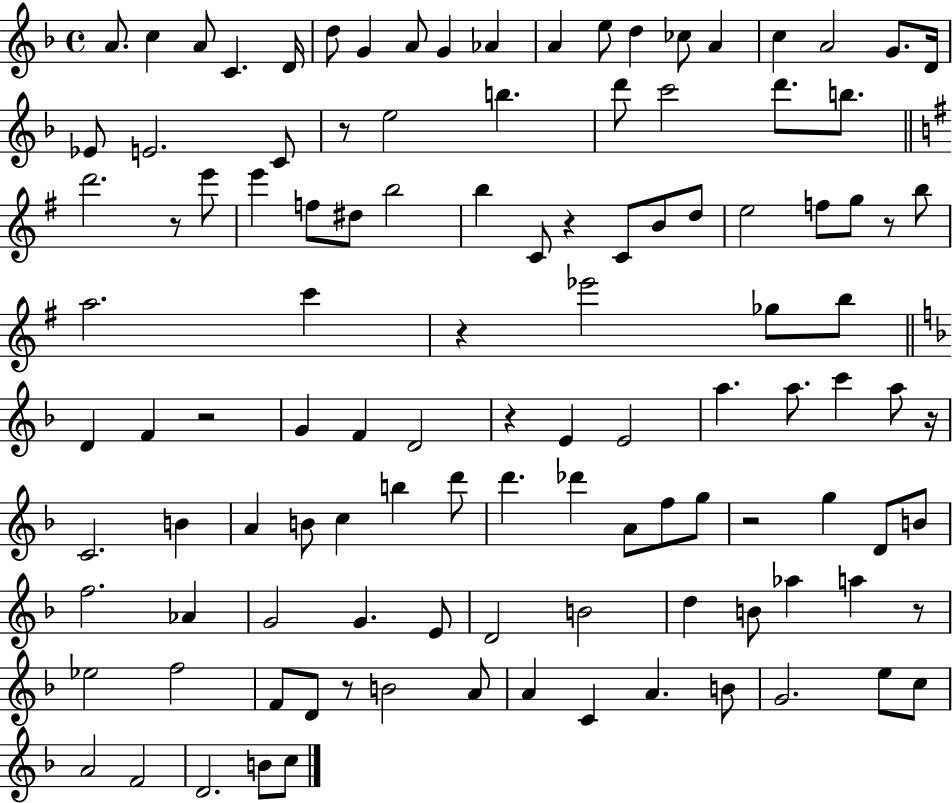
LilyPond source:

{
  \clef treble
  \time 4/4
  \defaultTimeSignature
  \key f \major
  a'8. c''4 a'8 c'4. d'16 | d''8 g'4 a'8 g'4 aes'4 | a'4 e''8 d''4 ces''8 a'4 | c''4 a'2 g'8. d'16 | \break ees'8 e'2. c'8 | r8 e''2 b''4. | d'''8 c'''2 d'''8. b''8. | \bar "||" \break \key g \major d'''2. r8 e'''8 | e'''4 f''8 dis''8 b''2 | b''4 c'8 r4 c'8 b'8 d''8 | e''2 f''8 g''8 r8 b''8 | \break a''2. c'''4 | r4 ees'''2 ges''8 b''8 | \bar "||" \break \key f \major d'4 f'4 r2 | g'4 f'4 d'2 | r4 e'4 e'2 | a''4. a''8. c'''4 a''8 r16 | \break c'2. b'4 | a'4 b'8 c''4 b''4 d'''8 | d'''4. des'''4 a'8 f''8 g''8 | r2 g''4 d'8 b'8 | \break f''2. aes'4 | g'2 g'4. e'8 | d'2 b'2 | d''4 b'8 aes''4 a''4 r8 | \break ees''2 f''2 | f'8 d'8 r8 b'2 a'8 | a'4 c'4 a'4. b'8 | g'2. e''8 c''8 | \break a'2 f'2 | d'2. b'8 c''8 | \bar "|."
}